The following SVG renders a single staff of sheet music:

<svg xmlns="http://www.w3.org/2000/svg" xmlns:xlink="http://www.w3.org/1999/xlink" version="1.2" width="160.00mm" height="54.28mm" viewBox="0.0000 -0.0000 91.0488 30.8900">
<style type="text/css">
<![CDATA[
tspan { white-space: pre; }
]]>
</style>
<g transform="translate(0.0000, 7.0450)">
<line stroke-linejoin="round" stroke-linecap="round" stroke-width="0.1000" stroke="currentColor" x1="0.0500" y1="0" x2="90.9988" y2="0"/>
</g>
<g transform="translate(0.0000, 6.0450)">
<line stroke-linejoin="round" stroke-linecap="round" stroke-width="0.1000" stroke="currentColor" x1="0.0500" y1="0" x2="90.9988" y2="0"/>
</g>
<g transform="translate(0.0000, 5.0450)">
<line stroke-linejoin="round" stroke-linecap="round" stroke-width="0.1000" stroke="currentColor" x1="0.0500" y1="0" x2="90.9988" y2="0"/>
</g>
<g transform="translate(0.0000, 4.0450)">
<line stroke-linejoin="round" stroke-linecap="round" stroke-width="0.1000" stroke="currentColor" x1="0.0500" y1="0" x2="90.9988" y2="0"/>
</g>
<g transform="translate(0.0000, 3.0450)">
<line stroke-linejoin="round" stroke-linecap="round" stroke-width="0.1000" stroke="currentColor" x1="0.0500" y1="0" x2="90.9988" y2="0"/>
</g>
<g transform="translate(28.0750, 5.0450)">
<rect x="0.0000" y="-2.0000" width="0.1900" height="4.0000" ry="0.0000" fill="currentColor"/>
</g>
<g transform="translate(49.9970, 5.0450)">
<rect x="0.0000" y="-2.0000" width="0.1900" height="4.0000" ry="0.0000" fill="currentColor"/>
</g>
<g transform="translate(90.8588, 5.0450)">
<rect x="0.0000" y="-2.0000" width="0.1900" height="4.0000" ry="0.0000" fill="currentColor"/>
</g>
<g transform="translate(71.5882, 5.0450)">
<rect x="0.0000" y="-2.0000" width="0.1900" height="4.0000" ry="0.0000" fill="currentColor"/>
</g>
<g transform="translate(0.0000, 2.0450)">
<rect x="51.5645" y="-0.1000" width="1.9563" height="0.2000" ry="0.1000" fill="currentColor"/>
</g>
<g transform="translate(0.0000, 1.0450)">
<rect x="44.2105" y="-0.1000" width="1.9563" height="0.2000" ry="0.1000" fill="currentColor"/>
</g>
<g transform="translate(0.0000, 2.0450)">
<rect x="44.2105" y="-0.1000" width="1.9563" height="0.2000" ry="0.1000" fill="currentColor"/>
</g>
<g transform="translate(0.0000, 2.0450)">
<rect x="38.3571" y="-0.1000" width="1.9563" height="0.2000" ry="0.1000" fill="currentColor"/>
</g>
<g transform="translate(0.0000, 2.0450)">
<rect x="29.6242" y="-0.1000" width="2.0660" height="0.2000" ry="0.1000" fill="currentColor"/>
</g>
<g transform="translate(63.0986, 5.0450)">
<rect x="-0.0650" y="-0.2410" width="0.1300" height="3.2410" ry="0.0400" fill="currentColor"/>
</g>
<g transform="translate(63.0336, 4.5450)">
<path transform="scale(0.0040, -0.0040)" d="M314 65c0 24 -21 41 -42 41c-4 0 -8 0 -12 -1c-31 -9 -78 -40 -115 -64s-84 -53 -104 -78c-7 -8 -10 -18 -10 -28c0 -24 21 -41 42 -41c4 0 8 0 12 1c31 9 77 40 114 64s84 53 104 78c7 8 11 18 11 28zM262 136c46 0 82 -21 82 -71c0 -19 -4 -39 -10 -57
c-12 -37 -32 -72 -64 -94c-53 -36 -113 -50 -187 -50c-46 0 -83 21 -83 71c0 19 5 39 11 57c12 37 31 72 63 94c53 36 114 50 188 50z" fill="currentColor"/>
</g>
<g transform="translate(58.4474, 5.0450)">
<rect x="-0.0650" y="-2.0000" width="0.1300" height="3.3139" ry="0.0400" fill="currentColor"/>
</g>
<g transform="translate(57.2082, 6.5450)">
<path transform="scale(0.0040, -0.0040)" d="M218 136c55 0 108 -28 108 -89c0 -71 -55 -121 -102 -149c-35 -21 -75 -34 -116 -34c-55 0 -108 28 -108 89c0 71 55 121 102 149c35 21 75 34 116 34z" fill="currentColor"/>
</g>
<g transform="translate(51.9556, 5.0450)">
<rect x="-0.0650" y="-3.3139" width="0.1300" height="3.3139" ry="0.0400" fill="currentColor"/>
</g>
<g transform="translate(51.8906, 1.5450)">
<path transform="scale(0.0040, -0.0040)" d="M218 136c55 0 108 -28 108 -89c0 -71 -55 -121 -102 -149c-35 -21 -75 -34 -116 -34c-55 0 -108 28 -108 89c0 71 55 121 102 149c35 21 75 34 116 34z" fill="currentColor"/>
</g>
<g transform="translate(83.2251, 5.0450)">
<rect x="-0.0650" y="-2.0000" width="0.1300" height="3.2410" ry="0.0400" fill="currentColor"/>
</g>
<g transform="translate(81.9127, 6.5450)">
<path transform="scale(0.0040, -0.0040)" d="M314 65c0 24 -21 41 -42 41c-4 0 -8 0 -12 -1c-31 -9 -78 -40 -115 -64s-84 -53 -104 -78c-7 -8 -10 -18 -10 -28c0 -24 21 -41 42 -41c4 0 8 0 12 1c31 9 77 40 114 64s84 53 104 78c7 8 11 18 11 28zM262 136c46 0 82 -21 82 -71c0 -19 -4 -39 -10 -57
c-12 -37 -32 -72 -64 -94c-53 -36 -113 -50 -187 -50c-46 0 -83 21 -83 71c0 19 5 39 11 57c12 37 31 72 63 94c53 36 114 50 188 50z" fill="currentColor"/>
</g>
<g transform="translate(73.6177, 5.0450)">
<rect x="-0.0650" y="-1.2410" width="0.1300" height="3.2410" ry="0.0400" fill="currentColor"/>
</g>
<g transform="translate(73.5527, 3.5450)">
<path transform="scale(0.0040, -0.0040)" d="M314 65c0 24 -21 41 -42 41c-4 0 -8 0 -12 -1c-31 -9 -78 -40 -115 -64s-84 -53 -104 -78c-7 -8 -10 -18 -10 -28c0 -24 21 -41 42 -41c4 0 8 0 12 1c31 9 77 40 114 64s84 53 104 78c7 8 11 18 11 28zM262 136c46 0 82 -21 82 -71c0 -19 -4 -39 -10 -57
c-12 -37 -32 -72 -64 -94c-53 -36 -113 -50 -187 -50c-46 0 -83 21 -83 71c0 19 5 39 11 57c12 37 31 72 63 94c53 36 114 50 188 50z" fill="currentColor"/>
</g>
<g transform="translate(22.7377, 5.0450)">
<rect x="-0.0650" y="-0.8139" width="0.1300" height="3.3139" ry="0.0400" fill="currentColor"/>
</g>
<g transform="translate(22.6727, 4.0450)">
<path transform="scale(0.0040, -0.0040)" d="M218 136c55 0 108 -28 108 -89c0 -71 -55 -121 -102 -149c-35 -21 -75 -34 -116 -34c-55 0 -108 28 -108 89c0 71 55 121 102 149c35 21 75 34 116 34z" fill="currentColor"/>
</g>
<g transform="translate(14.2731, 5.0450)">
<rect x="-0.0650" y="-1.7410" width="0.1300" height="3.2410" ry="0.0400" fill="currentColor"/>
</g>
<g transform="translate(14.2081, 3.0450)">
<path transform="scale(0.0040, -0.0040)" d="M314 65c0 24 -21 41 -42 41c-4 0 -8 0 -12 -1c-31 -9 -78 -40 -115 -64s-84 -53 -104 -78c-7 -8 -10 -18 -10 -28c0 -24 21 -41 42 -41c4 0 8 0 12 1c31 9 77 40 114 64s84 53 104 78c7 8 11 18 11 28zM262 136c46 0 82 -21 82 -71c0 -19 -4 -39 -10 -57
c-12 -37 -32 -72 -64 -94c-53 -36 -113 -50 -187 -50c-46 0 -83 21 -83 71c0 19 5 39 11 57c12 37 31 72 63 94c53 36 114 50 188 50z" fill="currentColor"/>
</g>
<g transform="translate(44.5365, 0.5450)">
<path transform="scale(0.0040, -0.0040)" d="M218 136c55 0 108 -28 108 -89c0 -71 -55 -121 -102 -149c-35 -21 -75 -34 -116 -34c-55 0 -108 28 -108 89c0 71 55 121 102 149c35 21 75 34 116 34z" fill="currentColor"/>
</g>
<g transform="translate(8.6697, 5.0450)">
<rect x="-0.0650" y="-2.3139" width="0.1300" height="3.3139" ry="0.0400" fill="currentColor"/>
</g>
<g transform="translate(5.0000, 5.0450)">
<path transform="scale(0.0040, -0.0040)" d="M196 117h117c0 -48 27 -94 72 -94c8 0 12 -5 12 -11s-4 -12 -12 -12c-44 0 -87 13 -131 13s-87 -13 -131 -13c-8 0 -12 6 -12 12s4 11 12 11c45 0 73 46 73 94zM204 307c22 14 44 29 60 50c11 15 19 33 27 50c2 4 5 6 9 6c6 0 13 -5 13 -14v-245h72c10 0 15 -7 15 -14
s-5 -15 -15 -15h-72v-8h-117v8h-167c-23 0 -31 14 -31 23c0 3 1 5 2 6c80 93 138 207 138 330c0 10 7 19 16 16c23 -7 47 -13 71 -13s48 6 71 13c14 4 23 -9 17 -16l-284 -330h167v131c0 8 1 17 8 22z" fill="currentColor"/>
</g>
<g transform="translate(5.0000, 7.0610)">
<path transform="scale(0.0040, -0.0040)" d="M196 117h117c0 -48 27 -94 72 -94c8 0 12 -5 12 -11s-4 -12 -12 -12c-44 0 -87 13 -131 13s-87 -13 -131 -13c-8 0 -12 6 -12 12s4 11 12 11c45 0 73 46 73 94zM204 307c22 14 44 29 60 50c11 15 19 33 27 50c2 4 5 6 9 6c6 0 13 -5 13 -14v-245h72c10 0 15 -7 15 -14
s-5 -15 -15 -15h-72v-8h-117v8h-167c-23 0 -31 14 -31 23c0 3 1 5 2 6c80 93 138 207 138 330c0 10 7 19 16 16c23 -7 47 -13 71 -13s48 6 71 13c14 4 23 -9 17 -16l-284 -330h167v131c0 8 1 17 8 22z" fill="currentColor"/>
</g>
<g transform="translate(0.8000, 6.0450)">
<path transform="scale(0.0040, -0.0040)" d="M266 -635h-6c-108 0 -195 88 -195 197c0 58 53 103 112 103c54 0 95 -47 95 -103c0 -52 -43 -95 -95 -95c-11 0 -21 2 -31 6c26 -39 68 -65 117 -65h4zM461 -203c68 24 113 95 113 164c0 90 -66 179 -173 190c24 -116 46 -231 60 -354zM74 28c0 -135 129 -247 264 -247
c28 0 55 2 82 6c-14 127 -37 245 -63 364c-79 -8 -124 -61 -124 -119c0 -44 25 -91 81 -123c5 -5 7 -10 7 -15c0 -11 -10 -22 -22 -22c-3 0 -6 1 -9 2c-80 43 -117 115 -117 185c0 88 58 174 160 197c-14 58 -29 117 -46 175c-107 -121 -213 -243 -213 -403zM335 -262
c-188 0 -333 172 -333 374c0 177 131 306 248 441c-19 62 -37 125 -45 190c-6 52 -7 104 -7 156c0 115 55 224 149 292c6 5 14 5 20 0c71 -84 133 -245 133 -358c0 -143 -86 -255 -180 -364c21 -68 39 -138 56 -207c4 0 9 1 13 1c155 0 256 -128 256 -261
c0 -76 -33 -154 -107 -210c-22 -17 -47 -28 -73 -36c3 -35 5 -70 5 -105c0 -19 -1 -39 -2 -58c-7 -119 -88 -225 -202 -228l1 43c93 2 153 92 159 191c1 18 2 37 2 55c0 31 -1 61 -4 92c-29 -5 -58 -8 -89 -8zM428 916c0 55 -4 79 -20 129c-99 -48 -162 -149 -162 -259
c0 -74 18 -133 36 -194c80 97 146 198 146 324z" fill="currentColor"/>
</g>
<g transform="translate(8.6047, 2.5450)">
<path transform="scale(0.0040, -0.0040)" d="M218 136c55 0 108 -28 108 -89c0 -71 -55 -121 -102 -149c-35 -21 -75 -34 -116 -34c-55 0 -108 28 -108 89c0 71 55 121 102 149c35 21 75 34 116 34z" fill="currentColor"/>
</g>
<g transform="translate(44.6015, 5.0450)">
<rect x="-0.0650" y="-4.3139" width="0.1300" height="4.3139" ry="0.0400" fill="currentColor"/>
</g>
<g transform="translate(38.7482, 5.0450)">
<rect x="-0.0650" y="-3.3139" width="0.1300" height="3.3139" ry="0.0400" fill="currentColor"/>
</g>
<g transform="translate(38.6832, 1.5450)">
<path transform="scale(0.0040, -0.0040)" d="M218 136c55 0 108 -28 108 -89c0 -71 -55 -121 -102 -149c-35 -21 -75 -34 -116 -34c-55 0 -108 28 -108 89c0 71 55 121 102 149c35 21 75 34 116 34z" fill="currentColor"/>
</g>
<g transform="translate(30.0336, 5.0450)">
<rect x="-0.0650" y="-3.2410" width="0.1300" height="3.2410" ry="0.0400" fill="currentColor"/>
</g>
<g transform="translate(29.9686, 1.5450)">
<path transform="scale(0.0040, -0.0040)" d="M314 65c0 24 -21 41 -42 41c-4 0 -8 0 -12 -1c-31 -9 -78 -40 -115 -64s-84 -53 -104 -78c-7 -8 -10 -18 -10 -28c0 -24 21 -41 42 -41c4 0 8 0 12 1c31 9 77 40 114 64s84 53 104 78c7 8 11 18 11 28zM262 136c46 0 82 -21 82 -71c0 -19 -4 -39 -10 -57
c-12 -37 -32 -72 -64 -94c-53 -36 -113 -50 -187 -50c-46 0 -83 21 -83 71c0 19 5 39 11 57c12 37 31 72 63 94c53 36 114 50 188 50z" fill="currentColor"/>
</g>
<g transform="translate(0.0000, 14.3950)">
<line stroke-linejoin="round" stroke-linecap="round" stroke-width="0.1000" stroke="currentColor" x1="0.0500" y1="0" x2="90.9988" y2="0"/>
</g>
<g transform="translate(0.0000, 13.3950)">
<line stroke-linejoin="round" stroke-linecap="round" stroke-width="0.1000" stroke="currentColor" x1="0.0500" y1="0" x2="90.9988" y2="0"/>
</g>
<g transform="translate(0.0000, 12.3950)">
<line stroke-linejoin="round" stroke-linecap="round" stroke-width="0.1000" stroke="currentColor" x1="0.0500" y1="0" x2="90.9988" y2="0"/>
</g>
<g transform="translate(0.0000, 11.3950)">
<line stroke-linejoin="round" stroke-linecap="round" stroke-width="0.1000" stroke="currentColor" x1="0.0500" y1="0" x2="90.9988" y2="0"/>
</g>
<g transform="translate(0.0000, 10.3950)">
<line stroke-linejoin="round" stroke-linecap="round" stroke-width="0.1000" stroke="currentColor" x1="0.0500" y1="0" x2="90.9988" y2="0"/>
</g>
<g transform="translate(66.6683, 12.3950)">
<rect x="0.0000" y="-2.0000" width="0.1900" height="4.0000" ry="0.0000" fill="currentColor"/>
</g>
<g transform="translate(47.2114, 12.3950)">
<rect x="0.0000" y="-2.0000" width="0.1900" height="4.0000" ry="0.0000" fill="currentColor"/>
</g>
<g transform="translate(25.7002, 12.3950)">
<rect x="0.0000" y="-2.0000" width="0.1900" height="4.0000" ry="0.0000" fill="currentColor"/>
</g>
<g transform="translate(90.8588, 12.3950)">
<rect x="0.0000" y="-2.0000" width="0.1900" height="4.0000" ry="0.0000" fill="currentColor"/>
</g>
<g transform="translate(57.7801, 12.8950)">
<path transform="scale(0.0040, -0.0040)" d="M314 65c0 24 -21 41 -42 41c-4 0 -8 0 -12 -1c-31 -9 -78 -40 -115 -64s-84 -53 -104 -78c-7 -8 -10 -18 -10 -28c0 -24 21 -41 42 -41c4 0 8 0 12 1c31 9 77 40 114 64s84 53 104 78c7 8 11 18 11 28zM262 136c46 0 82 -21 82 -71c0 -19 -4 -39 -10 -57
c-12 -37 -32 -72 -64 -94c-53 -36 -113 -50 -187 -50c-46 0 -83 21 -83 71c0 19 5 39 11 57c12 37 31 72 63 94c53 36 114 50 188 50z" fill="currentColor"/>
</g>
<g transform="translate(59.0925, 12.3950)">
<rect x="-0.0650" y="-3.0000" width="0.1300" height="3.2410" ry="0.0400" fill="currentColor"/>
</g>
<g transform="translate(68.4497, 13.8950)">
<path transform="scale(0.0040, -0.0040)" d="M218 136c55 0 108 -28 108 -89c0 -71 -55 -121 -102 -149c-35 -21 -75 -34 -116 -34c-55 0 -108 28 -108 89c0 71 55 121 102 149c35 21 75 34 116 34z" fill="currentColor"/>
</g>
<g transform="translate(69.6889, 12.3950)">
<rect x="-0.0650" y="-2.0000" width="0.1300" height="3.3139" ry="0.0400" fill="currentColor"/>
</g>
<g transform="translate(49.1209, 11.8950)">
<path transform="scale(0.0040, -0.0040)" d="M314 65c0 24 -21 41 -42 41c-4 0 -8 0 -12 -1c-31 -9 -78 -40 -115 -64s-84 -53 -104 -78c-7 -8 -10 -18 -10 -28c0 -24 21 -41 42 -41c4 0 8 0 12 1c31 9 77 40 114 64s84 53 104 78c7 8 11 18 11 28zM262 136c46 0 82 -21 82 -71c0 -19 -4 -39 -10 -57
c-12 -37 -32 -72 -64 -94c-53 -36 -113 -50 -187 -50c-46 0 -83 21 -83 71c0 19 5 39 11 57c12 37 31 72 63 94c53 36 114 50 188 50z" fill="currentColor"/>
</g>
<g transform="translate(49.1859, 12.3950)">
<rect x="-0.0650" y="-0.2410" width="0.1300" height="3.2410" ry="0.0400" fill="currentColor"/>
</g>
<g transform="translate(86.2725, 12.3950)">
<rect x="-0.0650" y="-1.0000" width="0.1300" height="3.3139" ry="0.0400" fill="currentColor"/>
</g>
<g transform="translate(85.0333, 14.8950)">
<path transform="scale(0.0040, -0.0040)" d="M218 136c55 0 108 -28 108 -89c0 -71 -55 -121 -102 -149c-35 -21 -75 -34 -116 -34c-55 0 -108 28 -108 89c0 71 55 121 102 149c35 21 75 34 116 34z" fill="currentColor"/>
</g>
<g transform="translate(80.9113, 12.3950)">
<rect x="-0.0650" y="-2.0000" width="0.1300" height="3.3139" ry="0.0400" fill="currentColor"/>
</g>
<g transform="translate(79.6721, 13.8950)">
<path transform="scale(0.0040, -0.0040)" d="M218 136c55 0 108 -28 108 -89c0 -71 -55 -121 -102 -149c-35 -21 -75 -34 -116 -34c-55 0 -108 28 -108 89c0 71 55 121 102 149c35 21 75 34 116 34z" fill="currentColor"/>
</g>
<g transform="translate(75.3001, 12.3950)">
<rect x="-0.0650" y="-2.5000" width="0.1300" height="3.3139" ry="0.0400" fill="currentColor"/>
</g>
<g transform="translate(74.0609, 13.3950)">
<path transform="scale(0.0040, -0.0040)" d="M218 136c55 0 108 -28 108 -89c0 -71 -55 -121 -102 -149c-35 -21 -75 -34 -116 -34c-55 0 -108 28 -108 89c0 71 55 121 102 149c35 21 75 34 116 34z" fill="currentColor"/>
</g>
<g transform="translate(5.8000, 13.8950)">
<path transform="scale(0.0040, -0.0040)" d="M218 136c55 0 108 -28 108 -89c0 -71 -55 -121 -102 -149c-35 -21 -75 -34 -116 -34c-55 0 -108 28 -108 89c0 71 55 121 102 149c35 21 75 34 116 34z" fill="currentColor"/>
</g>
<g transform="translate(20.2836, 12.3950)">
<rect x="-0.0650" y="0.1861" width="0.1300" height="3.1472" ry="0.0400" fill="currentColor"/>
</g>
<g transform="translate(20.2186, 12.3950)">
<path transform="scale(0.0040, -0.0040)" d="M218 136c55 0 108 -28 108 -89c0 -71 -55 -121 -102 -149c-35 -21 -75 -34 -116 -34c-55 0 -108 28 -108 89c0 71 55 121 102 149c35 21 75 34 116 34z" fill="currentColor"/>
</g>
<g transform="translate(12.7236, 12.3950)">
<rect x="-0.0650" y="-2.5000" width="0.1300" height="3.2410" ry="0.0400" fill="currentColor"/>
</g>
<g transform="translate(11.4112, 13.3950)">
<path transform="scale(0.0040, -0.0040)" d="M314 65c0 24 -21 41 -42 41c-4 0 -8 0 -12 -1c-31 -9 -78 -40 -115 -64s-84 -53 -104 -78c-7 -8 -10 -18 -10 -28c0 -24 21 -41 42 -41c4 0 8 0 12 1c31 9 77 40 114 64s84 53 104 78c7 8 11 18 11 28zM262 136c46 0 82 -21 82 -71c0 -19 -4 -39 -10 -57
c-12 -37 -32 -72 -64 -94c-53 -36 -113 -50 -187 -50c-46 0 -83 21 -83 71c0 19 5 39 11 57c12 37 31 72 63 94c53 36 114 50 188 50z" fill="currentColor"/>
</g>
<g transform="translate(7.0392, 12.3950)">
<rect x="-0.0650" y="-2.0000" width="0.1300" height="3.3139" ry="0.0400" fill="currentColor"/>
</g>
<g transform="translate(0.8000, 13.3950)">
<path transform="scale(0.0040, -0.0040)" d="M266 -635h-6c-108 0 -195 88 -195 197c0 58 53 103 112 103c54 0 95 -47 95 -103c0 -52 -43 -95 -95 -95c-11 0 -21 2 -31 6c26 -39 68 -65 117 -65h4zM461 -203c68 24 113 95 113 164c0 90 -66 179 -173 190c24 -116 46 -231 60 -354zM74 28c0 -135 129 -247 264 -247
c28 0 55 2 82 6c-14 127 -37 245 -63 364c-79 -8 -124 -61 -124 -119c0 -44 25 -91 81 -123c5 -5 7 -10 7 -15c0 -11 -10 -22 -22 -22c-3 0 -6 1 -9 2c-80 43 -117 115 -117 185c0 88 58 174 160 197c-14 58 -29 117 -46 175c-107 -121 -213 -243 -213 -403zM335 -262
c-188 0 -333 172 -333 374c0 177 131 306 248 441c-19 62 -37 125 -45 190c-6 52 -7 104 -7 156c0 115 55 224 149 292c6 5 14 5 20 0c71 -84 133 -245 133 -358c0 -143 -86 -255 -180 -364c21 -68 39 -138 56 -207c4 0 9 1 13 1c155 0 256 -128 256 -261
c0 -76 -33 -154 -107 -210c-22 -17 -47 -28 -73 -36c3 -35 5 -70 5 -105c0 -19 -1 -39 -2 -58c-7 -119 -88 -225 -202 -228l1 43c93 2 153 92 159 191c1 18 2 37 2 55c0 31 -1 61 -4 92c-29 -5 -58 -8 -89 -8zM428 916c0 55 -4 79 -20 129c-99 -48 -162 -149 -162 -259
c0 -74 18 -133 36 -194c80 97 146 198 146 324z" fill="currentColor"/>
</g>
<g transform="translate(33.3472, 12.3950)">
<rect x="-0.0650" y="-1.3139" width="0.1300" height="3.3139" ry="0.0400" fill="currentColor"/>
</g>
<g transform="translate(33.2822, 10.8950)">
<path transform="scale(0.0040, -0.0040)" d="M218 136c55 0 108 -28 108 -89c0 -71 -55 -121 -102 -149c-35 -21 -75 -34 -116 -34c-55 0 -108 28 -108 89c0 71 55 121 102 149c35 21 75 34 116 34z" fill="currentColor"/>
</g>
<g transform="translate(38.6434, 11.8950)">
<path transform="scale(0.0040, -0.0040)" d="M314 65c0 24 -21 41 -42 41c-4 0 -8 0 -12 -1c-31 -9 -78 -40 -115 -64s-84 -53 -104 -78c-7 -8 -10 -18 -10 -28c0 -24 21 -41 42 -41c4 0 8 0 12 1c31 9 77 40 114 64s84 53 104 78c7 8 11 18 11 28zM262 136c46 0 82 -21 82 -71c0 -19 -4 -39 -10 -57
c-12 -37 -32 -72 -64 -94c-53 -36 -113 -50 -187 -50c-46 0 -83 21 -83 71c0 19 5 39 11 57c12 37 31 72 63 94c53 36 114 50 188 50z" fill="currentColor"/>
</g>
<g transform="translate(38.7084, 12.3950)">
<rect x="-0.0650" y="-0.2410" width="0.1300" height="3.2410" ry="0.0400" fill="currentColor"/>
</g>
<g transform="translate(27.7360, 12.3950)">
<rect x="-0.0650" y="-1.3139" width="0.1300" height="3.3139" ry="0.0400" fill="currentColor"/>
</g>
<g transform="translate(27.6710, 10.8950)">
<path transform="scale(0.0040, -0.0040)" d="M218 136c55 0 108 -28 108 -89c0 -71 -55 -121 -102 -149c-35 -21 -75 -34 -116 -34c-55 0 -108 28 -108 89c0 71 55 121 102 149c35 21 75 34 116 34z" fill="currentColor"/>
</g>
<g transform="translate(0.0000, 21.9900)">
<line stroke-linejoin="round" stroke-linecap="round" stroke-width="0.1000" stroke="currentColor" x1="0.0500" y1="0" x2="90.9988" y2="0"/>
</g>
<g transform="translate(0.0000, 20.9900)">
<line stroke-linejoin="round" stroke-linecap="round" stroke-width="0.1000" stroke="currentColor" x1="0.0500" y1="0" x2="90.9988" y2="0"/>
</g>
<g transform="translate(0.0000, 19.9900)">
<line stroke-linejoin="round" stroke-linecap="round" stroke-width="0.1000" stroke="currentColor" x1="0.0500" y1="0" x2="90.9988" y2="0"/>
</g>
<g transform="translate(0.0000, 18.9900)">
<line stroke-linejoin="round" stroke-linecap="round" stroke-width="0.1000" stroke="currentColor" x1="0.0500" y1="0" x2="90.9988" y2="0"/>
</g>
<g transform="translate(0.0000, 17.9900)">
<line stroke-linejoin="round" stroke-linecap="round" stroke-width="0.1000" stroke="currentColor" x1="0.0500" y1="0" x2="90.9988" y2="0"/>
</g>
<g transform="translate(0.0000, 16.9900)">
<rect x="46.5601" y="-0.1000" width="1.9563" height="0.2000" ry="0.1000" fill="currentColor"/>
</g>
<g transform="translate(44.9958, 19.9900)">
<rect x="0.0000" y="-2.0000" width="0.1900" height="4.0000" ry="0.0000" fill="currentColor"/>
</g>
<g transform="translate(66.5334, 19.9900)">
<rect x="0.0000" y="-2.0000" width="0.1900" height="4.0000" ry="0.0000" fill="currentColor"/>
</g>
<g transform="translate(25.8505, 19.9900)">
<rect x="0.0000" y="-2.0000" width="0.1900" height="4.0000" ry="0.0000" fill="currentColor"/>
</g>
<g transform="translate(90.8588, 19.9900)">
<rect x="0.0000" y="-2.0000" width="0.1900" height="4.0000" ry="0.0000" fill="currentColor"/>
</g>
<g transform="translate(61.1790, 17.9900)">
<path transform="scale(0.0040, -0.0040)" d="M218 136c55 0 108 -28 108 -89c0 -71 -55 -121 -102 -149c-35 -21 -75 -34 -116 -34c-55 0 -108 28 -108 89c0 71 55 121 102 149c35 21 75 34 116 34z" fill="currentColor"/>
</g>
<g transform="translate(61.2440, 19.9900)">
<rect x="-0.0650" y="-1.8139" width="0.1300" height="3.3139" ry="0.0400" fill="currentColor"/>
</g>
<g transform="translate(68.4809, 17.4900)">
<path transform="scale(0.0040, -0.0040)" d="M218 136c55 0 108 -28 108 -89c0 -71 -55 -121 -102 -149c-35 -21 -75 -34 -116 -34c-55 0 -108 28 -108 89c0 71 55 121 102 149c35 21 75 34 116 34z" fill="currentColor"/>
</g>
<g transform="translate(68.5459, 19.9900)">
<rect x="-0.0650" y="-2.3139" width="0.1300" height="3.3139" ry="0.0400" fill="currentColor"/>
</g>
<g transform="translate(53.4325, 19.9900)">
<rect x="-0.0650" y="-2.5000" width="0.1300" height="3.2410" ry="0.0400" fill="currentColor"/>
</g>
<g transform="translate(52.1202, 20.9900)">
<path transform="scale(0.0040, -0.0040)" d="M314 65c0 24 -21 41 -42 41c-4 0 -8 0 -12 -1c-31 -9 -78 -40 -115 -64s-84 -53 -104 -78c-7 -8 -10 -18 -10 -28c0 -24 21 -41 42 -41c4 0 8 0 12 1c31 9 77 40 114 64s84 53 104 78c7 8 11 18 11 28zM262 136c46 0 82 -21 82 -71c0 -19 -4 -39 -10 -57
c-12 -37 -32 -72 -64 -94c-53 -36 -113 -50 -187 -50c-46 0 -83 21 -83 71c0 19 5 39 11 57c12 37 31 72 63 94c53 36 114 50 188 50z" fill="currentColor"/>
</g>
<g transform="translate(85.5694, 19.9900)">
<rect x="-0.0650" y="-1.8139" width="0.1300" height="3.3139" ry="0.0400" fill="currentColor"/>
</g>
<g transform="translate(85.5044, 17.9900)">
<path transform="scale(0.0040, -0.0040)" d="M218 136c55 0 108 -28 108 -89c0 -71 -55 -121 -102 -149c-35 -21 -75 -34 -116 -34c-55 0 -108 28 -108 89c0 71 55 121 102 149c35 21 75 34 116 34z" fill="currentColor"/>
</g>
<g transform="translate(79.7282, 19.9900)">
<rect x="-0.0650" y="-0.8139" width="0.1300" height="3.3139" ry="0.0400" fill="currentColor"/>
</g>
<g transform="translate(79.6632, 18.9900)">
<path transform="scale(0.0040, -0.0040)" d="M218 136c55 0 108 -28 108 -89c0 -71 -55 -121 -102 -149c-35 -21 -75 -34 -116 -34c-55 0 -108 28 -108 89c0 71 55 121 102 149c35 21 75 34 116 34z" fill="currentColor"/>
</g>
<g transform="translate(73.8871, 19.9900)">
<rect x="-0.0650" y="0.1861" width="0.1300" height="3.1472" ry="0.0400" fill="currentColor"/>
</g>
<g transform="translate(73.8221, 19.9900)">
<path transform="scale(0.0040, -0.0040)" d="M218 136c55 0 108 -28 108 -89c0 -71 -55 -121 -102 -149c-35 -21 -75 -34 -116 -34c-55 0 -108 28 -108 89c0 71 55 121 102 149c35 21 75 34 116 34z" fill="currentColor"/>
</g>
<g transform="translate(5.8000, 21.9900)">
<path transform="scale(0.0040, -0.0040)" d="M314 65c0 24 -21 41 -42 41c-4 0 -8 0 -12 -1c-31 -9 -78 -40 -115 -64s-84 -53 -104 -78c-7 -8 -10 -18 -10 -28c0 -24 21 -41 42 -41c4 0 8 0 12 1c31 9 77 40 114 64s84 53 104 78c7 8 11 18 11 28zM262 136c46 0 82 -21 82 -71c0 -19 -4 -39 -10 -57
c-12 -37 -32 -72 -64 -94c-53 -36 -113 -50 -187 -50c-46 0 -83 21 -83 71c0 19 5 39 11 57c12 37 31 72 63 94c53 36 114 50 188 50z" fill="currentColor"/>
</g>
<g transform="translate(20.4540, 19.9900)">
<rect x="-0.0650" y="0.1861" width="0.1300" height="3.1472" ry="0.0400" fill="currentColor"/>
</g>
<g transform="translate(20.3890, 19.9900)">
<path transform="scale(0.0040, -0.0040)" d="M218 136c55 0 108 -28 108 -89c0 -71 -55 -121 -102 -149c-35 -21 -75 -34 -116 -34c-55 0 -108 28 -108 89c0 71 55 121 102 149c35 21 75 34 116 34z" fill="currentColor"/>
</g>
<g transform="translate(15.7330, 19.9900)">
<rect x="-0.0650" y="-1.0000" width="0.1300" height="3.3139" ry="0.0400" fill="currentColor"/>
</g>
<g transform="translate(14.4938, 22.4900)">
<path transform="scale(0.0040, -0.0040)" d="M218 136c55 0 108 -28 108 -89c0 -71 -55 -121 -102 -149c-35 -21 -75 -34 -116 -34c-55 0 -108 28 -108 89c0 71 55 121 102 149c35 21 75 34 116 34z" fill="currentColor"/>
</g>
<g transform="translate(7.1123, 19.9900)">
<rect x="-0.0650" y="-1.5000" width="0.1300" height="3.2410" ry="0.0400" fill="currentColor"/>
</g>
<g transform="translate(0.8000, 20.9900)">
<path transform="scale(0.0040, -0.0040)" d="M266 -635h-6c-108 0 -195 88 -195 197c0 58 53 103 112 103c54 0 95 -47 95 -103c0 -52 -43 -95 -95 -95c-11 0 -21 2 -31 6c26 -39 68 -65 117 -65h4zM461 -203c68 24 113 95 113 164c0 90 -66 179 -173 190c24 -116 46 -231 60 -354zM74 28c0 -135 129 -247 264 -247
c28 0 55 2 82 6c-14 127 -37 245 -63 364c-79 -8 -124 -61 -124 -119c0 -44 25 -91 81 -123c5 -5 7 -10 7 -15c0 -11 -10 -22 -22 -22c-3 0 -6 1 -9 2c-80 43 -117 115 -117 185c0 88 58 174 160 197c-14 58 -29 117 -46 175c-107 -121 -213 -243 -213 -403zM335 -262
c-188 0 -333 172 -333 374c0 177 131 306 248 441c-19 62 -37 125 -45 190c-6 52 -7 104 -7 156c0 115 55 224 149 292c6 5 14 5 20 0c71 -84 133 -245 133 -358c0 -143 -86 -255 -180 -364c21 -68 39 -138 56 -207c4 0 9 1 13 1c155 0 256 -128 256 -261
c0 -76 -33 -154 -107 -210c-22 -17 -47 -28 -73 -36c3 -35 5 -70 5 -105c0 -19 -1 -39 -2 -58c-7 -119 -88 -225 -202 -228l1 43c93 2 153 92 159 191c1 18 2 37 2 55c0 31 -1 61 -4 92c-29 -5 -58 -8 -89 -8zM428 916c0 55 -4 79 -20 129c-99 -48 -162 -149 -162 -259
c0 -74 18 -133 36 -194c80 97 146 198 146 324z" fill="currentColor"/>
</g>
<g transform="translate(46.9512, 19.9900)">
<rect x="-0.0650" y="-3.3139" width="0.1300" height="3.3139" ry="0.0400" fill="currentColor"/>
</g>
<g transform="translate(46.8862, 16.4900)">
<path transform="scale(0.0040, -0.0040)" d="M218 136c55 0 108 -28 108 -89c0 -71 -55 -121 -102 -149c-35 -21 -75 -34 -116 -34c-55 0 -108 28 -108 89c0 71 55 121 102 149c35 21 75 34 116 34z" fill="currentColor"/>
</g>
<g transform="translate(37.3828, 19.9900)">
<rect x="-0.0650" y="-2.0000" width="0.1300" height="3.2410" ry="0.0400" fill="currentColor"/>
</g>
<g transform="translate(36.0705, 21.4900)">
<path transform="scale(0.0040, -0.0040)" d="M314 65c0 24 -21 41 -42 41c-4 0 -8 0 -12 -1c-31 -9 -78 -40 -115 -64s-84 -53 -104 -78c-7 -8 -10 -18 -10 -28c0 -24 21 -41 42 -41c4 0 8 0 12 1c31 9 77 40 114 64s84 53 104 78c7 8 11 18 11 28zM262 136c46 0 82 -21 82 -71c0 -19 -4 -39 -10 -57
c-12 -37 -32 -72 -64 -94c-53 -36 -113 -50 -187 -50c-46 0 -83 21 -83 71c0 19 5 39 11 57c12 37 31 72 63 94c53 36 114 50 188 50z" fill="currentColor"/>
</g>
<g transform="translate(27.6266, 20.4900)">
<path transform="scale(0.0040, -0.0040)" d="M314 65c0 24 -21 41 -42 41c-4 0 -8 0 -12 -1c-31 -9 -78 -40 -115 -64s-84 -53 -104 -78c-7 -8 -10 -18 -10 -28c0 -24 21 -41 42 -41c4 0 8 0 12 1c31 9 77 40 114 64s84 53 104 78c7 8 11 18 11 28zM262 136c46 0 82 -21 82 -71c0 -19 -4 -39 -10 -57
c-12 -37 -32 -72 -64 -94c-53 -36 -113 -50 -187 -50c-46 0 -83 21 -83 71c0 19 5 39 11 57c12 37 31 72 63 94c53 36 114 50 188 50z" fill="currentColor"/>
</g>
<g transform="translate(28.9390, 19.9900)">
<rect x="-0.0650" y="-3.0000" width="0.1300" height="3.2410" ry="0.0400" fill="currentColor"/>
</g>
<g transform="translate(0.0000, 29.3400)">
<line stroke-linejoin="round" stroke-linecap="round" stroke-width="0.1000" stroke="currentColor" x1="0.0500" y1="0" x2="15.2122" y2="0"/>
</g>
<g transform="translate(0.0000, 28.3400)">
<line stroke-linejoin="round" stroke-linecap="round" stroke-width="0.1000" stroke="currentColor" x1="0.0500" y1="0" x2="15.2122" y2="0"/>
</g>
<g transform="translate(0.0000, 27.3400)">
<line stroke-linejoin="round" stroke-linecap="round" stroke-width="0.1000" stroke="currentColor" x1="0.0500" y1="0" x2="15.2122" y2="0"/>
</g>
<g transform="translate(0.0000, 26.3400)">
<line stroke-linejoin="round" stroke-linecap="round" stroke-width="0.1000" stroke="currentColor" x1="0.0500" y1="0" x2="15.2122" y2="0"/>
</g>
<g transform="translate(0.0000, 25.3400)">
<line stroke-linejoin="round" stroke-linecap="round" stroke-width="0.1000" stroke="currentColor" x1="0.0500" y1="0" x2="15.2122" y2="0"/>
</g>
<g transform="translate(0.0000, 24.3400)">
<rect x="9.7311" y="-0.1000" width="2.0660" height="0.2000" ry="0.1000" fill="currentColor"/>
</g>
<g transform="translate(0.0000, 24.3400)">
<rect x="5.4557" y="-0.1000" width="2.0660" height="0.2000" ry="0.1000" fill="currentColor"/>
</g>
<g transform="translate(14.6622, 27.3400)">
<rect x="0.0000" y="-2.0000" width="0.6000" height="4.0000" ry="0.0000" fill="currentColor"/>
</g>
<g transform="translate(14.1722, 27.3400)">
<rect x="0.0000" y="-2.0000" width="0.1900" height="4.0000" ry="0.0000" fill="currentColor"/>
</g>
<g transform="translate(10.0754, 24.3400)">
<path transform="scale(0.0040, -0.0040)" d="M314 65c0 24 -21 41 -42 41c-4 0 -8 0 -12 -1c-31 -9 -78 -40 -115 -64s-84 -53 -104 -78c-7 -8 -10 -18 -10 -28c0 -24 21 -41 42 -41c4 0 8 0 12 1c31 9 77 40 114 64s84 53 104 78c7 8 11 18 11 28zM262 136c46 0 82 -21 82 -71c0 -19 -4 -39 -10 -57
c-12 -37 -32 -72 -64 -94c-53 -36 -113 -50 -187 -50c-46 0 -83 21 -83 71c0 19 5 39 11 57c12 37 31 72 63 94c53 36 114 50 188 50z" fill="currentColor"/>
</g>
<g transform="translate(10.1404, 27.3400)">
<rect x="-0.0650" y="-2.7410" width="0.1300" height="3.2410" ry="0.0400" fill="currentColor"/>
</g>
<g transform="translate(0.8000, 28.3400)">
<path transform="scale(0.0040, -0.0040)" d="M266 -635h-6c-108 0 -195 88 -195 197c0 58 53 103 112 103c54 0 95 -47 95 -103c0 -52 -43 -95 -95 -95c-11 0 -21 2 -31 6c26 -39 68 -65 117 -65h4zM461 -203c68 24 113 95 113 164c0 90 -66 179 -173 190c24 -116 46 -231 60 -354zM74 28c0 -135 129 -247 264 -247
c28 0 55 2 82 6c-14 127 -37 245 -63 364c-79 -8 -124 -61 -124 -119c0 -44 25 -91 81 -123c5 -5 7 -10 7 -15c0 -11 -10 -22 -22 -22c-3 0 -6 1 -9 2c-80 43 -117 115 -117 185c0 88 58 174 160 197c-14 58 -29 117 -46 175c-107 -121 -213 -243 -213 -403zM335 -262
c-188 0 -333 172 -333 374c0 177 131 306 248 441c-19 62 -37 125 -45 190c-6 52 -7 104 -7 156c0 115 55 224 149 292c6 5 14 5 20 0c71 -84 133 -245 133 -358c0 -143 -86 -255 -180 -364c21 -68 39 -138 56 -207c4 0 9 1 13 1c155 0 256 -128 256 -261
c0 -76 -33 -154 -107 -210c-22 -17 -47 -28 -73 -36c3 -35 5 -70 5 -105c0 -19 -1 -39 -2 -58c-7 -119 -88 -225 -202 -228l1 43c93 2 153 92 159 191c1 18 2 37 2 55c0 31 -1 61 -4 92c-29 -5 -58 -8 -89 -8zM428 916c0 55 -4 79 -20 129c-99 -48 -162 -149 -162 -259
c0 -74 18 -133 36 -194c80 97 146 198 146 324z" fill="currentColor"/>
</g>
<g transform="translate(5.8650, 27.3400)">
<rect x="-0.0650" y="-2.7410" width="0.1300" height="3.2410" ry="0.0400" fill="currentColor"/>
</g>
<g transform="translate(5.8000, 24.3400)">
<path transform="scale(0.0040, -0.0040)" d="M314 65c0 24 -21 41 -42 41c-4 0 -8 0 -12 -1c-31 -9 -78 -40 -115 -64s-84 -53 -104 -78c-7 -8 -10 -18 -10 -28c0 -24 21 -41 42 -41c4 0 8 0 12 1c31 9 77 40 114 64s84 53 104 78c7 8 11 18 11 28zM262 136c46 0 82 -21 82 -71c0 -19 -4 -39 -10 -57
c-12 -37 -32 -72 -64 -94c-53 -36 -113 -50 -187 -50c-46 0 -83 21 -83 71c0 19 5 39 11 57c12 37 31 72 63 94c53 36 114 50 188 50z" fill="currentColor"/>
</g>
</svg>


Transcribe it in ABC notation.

X:1
T:
M:4/4
L:1/8
K:C
g2 f4 d2 | b4 b2 d'2 | b2 F2 c4 | e4 F4 |
F2 G4 B2 | e2 e2 c4 | c4 A4 | F2 G2 F2 D2 |
E4 D2 B2 | A4 F4 | b2 G4 f2 | g2 B2 d2 f2 |
a4 a4 |]